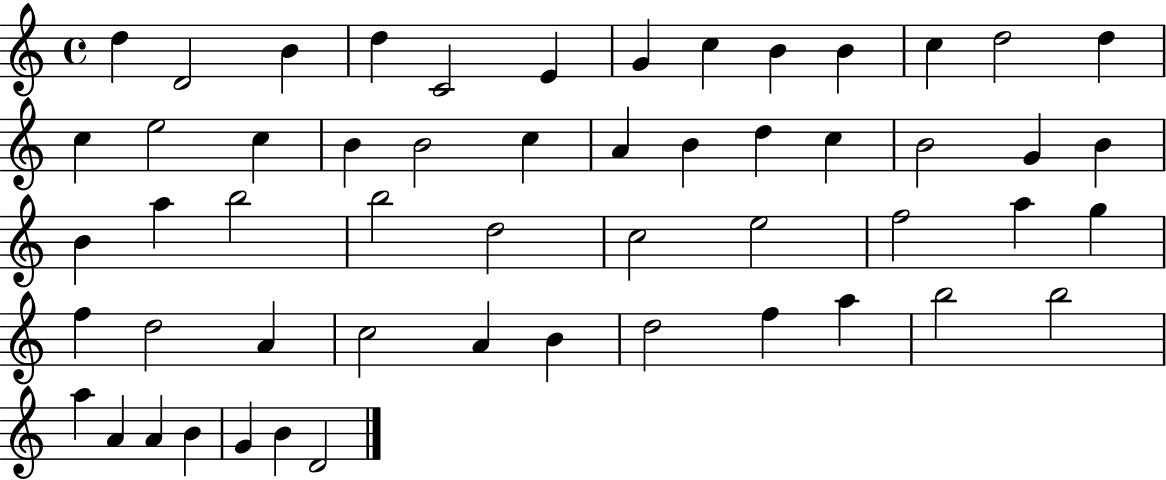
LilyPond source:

{
  \clef treble
  \time 4/4
  \defaultTimeSignature
  \key c \major
  d''4 d'2 b'4 | d''4 c'2 e'4 | g'4 c''4 b'4 b'4 | c''4 d''2 d''4 | \break c''4 e''2 c''4 | b'4 b'2 c''4 | a'4 b'4 d''4 c''4 | b'2 g'4 b'4 | \break b'4 a''4 b''2 | b''2 d''2 | c''2 e''2 | f''2 a''4 g''4 | \break f''4 d''2 a'4 | c''2 a'4 b'4 | d''2 f''4 a''4 | b''2 b''2 | \break a''4 a'4 a'4 b'4 | g'4 b'4 d'2 | \bar "|."
}